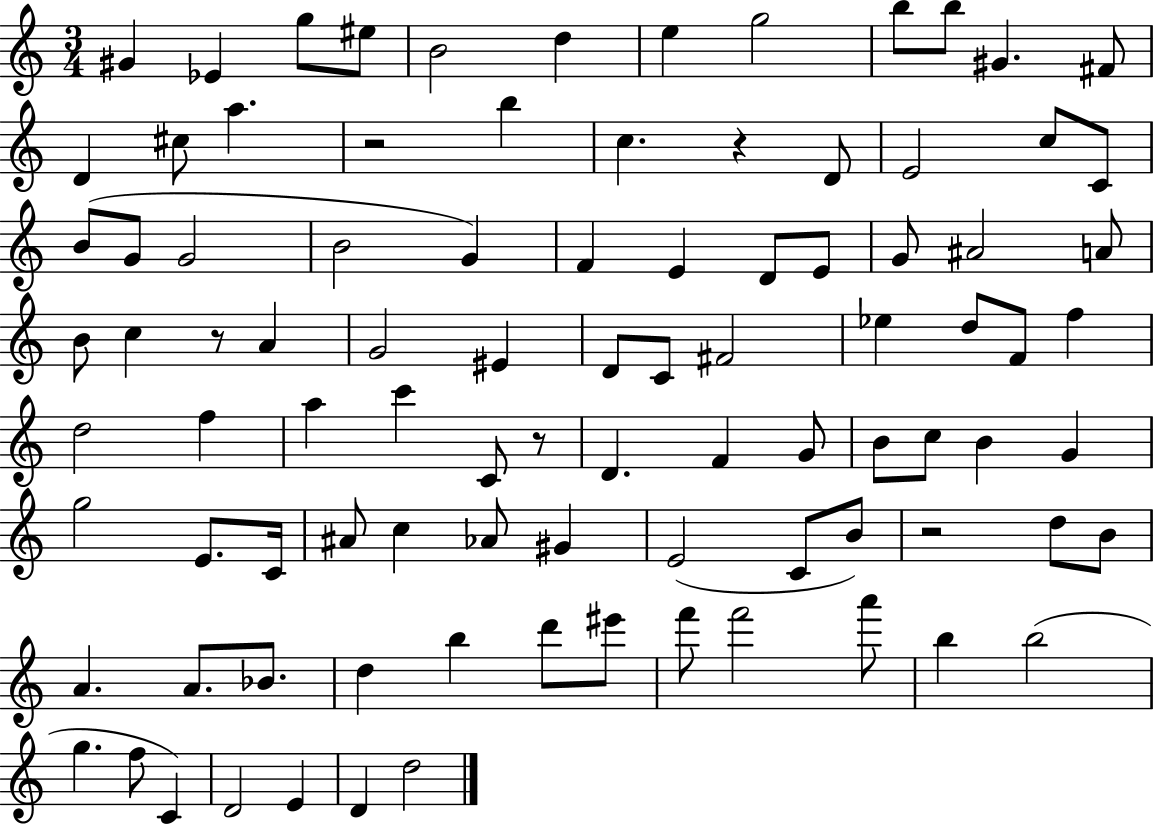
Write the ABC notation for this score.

X:1
T:
M:3/4
L:1/8
K:C
^G2 _E2 =g ^e | B4 d2 | e2 g4 | b b ^G3 ^F |
D2 ^c a3 | z4 b2 | c3 z2 D | E4 c C |
(B G G4 | B4 G2) | F2 E2 D E | G ^A4 =A |
B c2 z A2 | G4 ^E2 | D C ^F4 | _e2 d F f2 |
d4 f2 | a2 c'2 C z | D3 F2 G | B c B2 G2 |
g4 E3/2 C/2 | ^A c2 _A ^G2 | (E4 C B) | z4 d B |
A3 A3/2 _B3/2 | d2 b2 d' ^e' | f' f'4 a' | b2 (b4 |
g3 f C2) | D4 E2 | D2 d4 |]